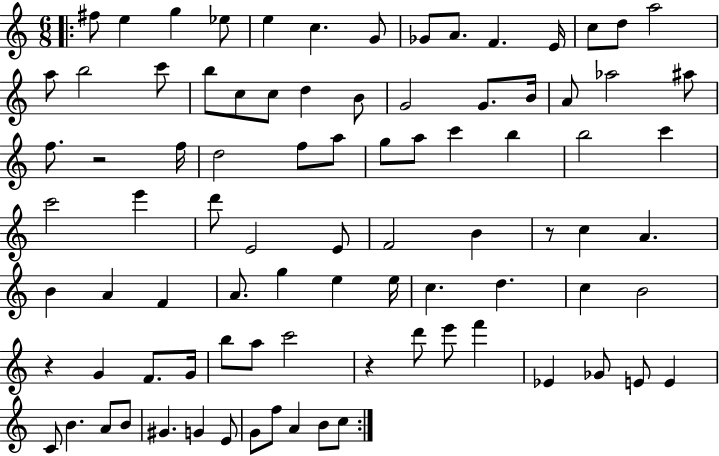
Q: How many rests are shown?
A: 4